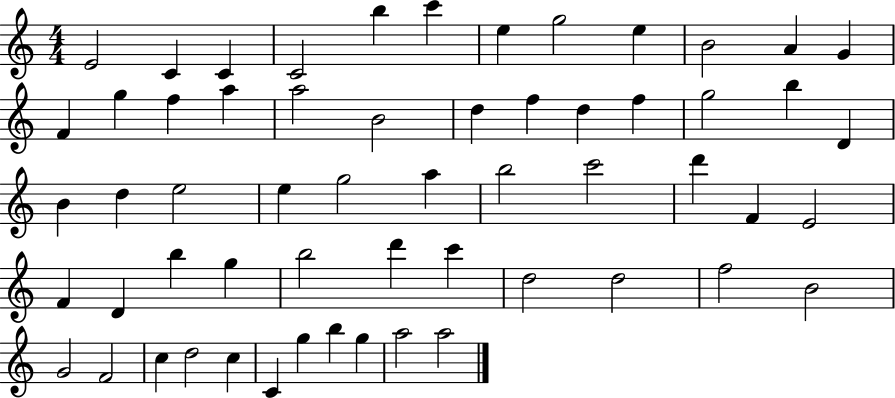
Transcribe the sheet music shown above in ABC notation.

X:1
T:
M:4/4
L:1/8
K:C
E4 C2 C2 | C4 b2 c'2 | e2 g4 e2 | B4 A2 G2 |
F2 g2 f2 a2 | a4 B4 | d2 f2 d2 f2 | g4 b2 D2 |
B2 d2 e4 | e2 g4 a2 | b4 c'4 | d'2 F2 E4 |
F2 D2 b2 g2 | b4 d'2 c'2 | d4 d4 | f4 B4 |
G4 F4 | c2 d4 c2 | C2 g2 b2 g2 | a4 a4 |]